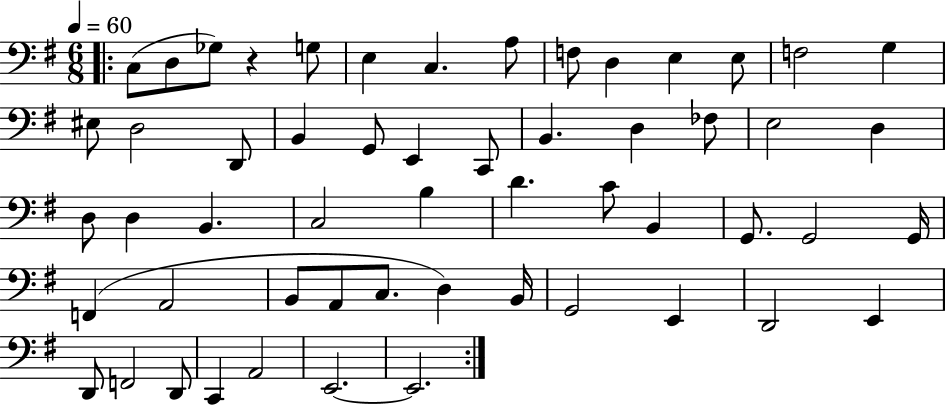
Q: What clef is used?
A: bass